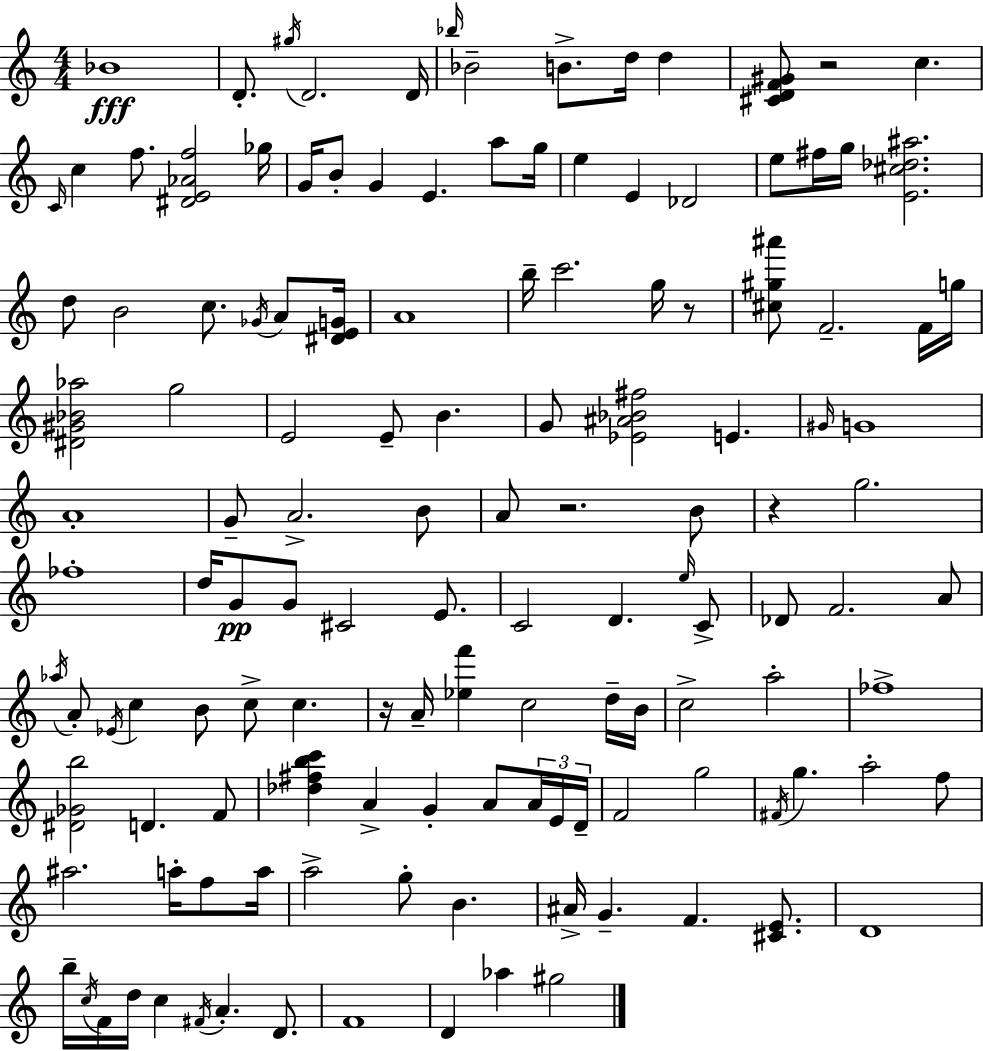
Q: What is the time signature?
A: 4/4